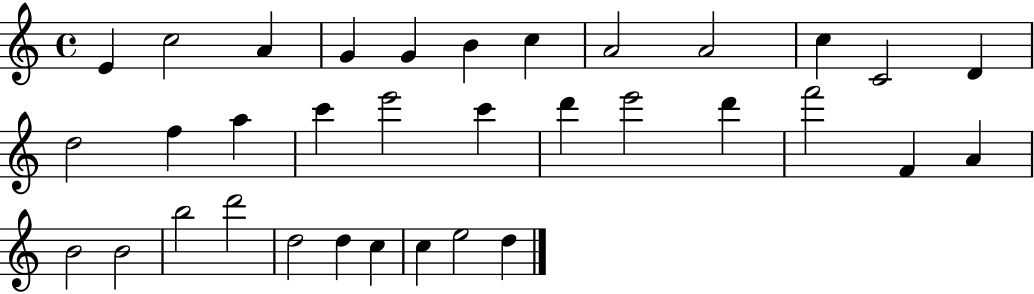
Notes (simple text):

E4/q C5/h A4/q G4/q G4/q B4/q C5/q A4/h A4/h C5/q C4/h D4/q D5/h F5/q A5/q C6/q E6/h C6/q D6/q E6/h D6/q F6/h F4/q A4/q B4/h B4/h B5/h D6/h D5/h D5/q C5/q C5/q E5/h D5/q